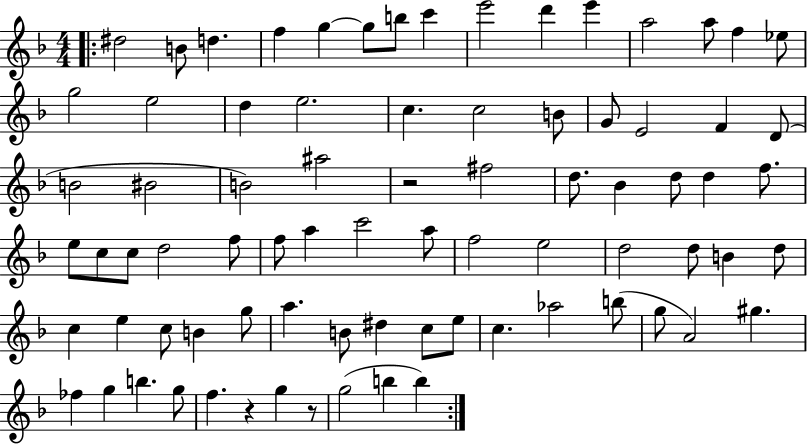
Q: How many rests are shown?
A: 3